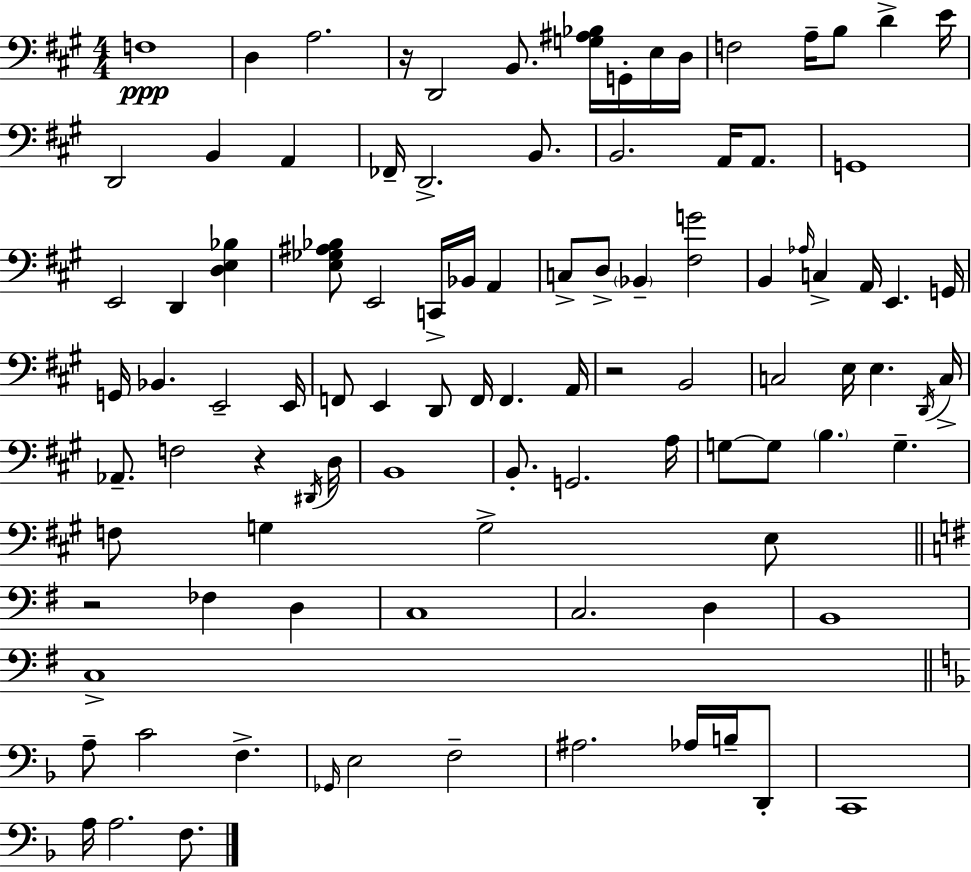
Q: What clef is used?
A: bass